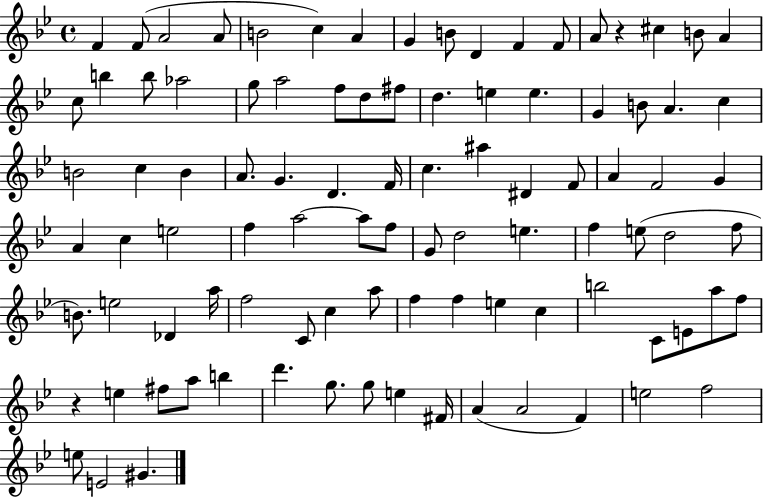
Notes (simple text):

F4/q F4/e A4/h A4/e B4/h C5/q A4/q G4/q B4/e D4/q F4/q F4/e A4/e R/q C#5/q B4/e A4/q C5/e B5/q B5/e Ab5/h G5/e A5/h F5/e D5/e F#5/e D5/q. E5/q E5/q. G4/q B4/e A4/q. C5/q B4/h C5/q B4/q A4/e. G4/q. D4/q. F4/s C5/q. A#5/q D#4/q F4/e A4/q F4/h G4/q A4/q C5/q E5/h F5/q A5/h A5/e F5/e G4/e D5/h E5/q. F5/q E5/e D5/h F5/e B4/e. E5/h Db4/q A5/s F5/h C4/e C5/q A5/e F5/q F5/q E5/q C5/q B5/h C4/e E4/e A5/e F5/e R/q E5/q F#5/e A5/e B5/q D6/q. G5/e. G5/e E5/q F#4/s A4/q A4/h F4/q E5/h F5/h E5/e E4/h G#4/q.